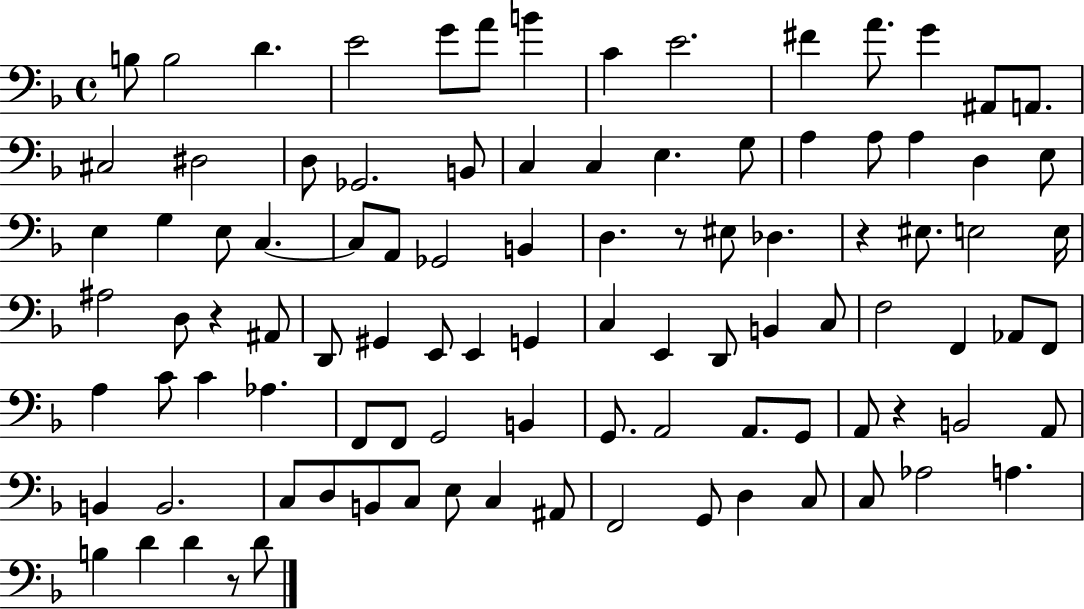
X:1
T:
M:C
L:1/8
K:F clef=bass
=B, =B,4 D3 | E4 G A =B2 | C2 E6 | ^F2 A3/2 G2 ^A,, =A,,3/2 |
^C,4 ^D,4 | D, _G,,6 =B,, | C,2 C,2 E,3 G, | A,2 A, A,2 D,2 E, |
E,2 G,2 E, C,3- | C, A,, _G,,4 =B,,2 | D,3 z ^E, _D,3 | z2 ^E,3/2 =E,4 =E,/2 |
^A,4 D, z2 ^A,, | D,, ^G,,2 E,, E,,2 =G,,2 | C,2 E,,2 D,, =B,,2 C, | F,4 F,,2 _A,, F,, |
A,2 C C2 _A,3 | F,, F,, G,,4 =B,,2 | G,,3/2 A,,4 A,,3/2 G,, | A,, z2 =B,,4 A,, |
=B,,2 =B,,6 | C, D, =B,, C, E, C,2 ^A,, | F,,4 G,, D,2 C, | C, _A,4 =A,3 |
=B,2 D2 D2 z D |]